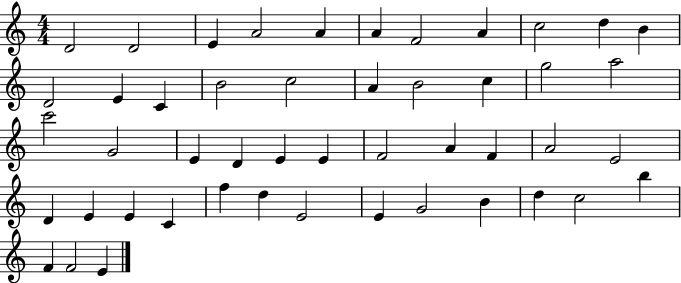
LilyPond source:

{
  \clef treble
  \numericTimeSignature
  \time 4/4
  \key c \major
  d'2 d'2 | e'4 a'2 a'4 | a'4 f'2 a'4 | c''2 d''4 b'4 | \break d'2 e'4 c'4 | b'2 c''2 | a'4 b'2 c''4 | g''2 a''2 | \break c'''2 g'2 | e'4 d'4 e'4 e'4 | f'2 a'4 f'4 | a'2 e'2 | \break d'4 e'4 e'4 c'4 | f''4 d''4 e'2 | e'4 g'2 b'4 | d''4 c''2 b''4 | \break f'4 f'2 e'4 | \bar "|."
}